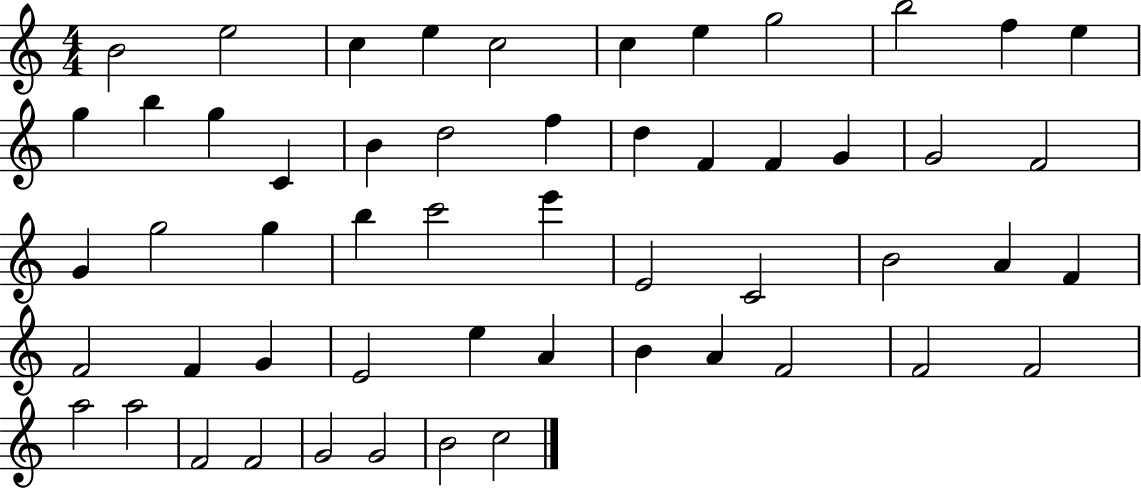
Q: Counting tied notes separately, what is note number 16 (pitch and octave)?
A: B4